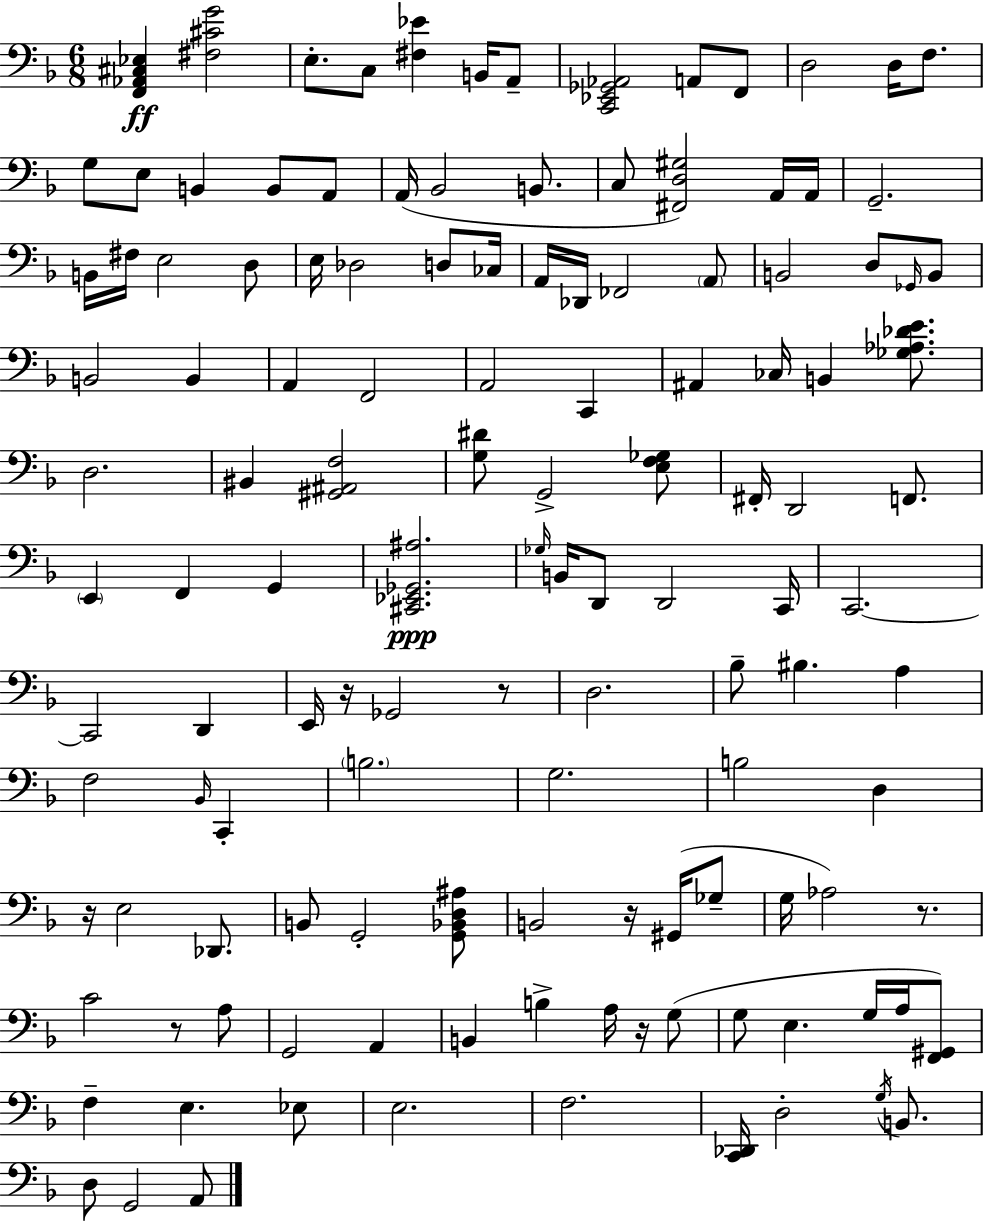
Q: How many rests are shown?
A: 7